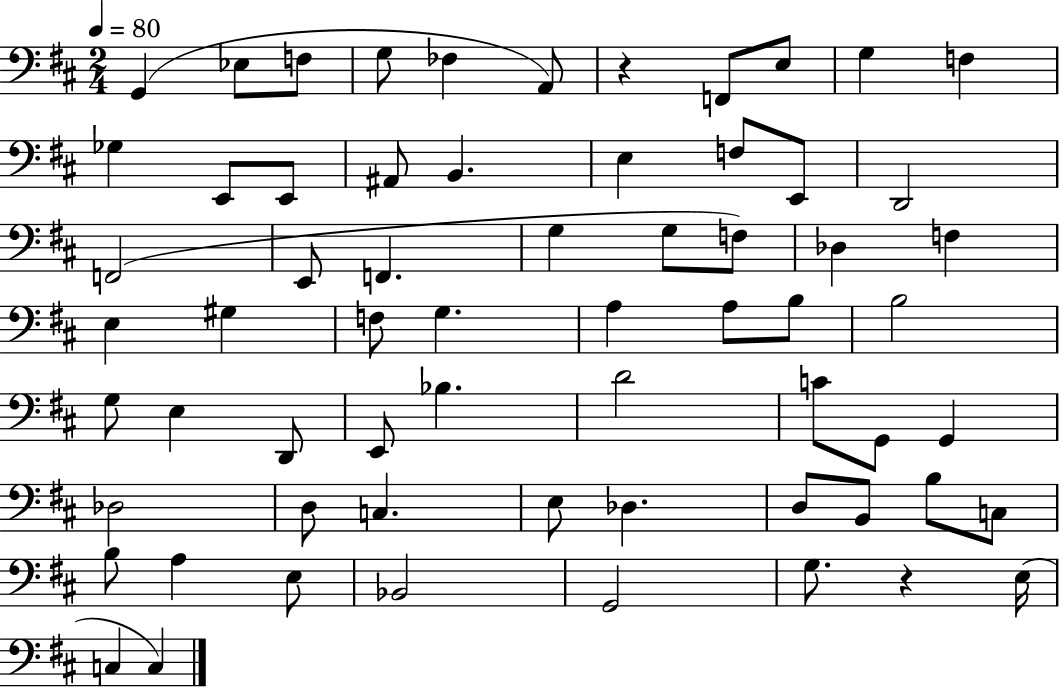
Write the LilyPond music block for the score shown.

{
  \clef bass
  \numericTimeSignature
  \time 2/4
  \key d \major
  \tempo 4 = 80
  g,4( ees8 f8 | g8 fes4 a,8) | r4 f,8 e8 | g4 f4 | \break ges4 e,8 e,8 | ais,8 b,4. | e4 f8 e,8 | d,2 | \break f,2( | e,8 f,4. | g4 g8 f8) | des4 f4 | \break e4 gis4 | f8 g4. | a4 a8 b8 | b2 | \break g8 e4 d,8 | e,8 bes4. | d'2 | c'8 g,8 g,4 | \break des2 | d8 c4. | e8 des4. | d8 b,8 b8 c8 | \break b8 a4 e8 | bes,2 | g,2 | g8. r4 e16( | \break c4 c4) | \bar "|."
}